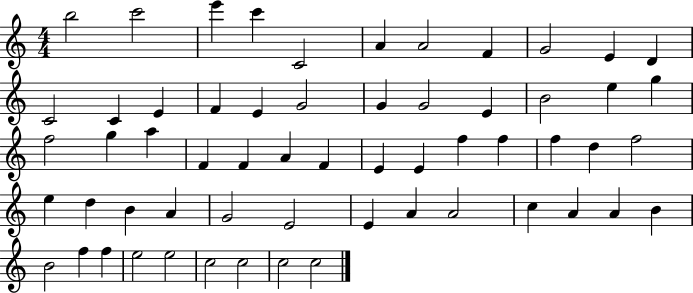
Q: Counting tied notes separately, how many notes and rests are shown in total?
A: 59